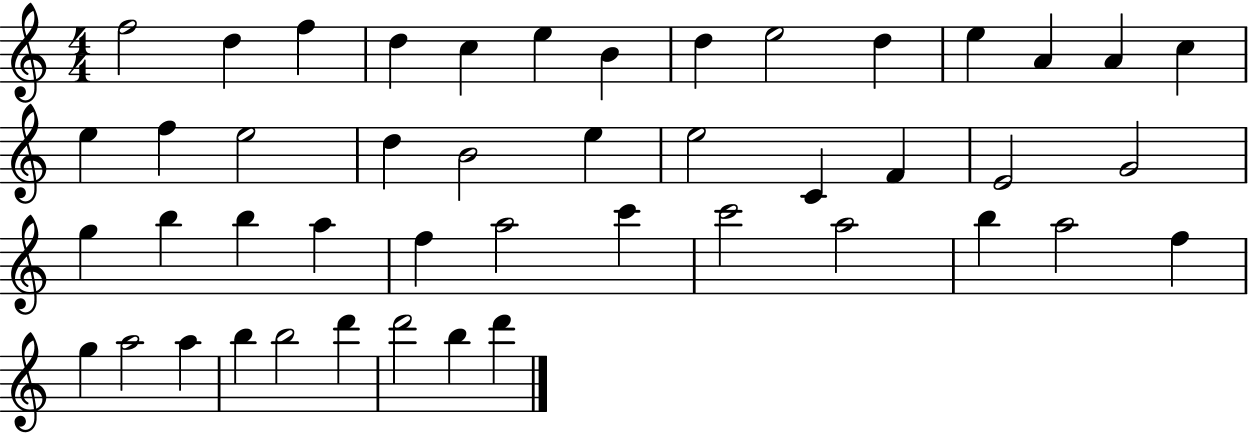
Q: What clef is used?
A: treble